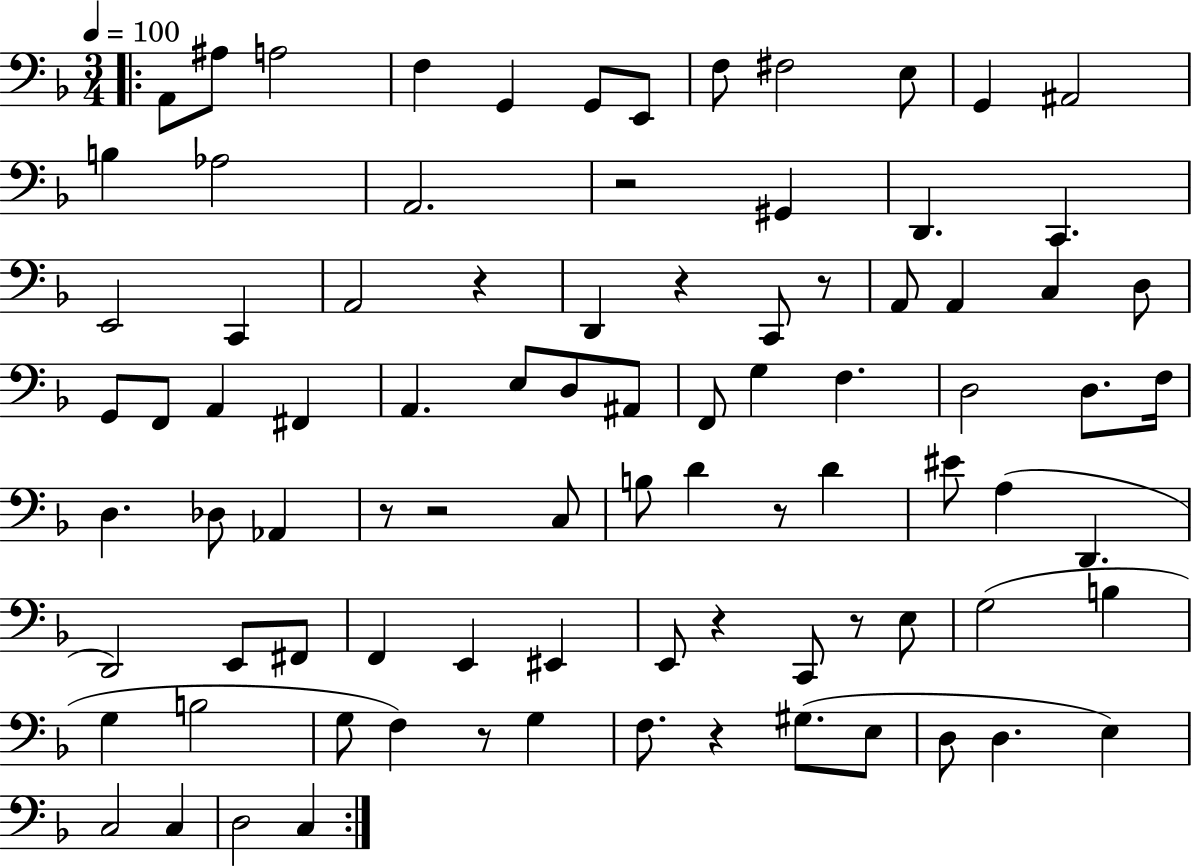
A2/e A#3/e A3/h F3/q G2/q G2/e E2/e F3/e F#3/h E3/e G2/q A#2/h B3/q Ab3/h A2/h. R/h G#2/q D2/q. C2/q. E2/h C2/q A2/h R/q D2/q R/q C2/e R/e A2/e A2/q C3/q D3/e G2/e F2/e A2/q F#2/q A2/q. E3/e D3/e A#2/e F2/e G3/q F3/q. D3/h D3/e. F3/s D3/q. Db3/e Ab2/q R/e R/h C3/e B3/e D4/q R/e D4/q E#4/e A3/q D2/q. D2/h E2/e F#2/e F2/q E2/q E#2/q E2/e R/q C2/e R/e E3/e G3/h B3/q G3/q B3/h G3/e F3/q R/e G3/q F3/e. R/q G#3/e. E3/e D3/e D3/q. E3/q C3/h C3/q D3/h C3/q